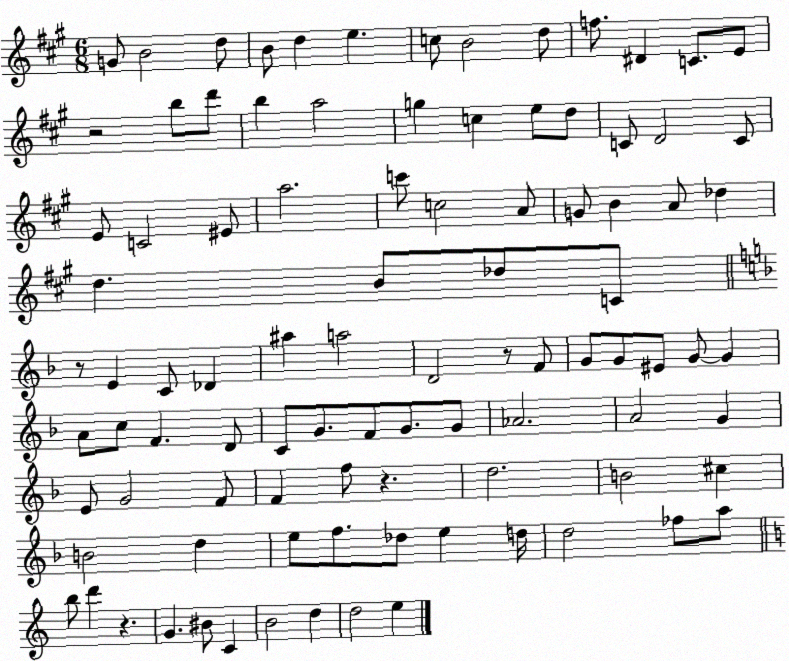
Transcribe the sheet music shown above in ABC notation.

X:1
T:
M:6/8
L:1/8
K:A
=G B4 d | B d2 e3 | =c B4 d | =f3/2 ^D2 =C3/2 E |
z4 b d' | b2 a4 | =g2 =c2 e d | =C D4 =C |
E =C4 ^E | a6 | =c' =c4 A | =G B2 A _d2 |
d3 B _d =C ||
K:Dm
z E2 C _D2 | ^a2 =a4 | D4 z F | G G ^E G- G2 |
A c F3 D | C G3/2 F G3/2 G | _A6 | A4 G2 |
E G4 F | F2 f z3 | d6 | =B4 ^c2 |
=B4 d2 | e f3/2 _d e2 =d/2 | d4 _f a ||
K:C
b d'2 z3 | G3 ^B C2 | B4 d2 | d4 e2 |]